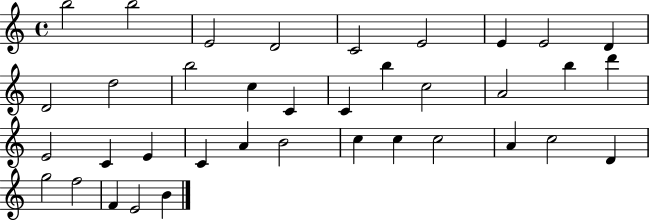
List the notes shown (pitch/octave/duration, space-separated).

B5/h B5/h E4/h D4/h C4/h E4/h E4/q E4/h D4/q D4/h D5/h B5/h C5/q C4/q C4/q B5/q C5/h A4/h B5/q D6/q E4/h C4/q E4/q C4/q A4/q B4/h C5/q C5/q C5/h A4/q C5/h D4/q G5/h F5/h F4/q E4/h B4/q